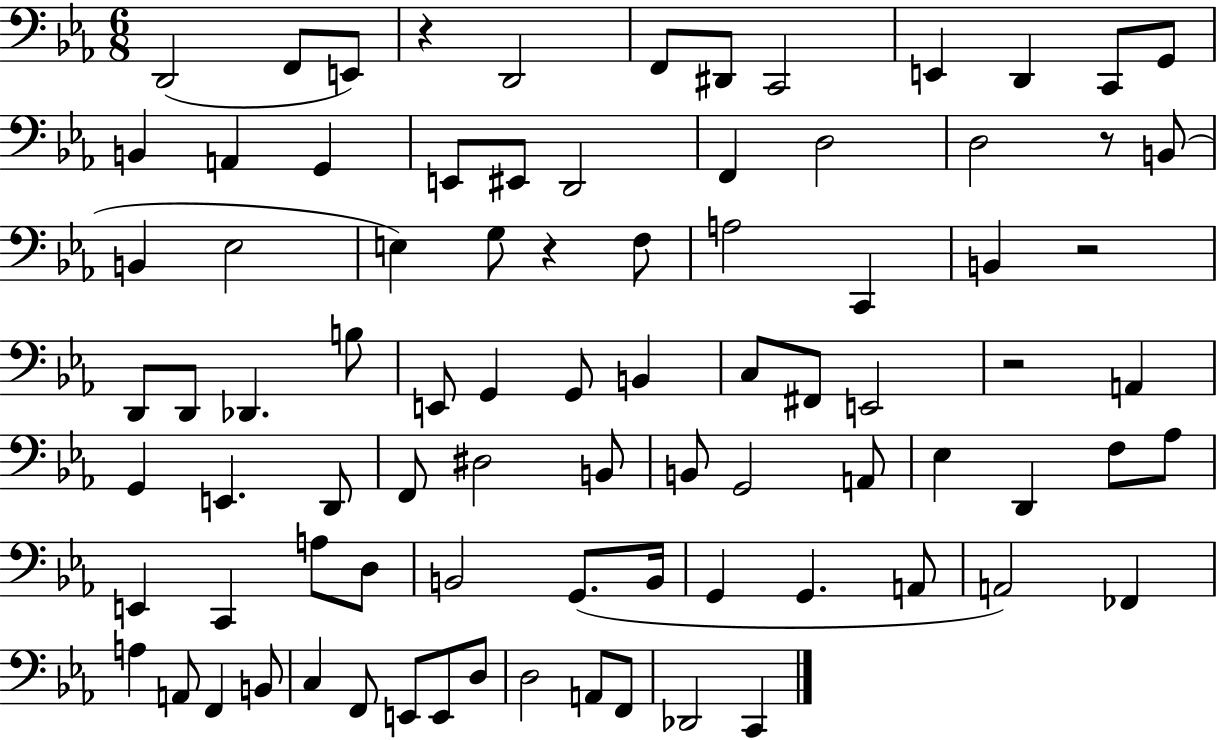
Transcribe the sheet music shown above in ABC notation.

X:1
T:
M:6/8
L:1/8
K:Eb clef=bass
(D,,4 F,, =E,,) | z2 D,,4 | F,, ^D,, C,,4 | =E,,2 D,,2 C,, G,, |
=B,,2 =A,,2 G,,2 | =E,, ^E,, D,,4 | F,,2 D,4 | D,4 z (=B,, |
=B,,2 E,4 | =E,2) G, z2 F, | =A,4 C,,2 | =B,,2 z4 |
D,, D,, _D,,3 =B, | =E,, G,,2 G,, =B,,2 | C, ^F,, =E,,4 | z4 =A,,2 |
G,,2 =E,,3 D,, | F,, ^D,4 =B,, | =B,, G,,4 =A,, | E,2 D,,2 F, A, |
=E,,2 C,,2 =A, D, | =B,,4 (G,,3/2 =B,,/2 | G,,2 G,,3 =A,, | =A,,4) _F,,2 |
=A,2 =A,, F,,2 =B,, | C,2 F,, =E,, =E,, D, | D,4 =A,, F,, | _D,,4 C,,2 |]